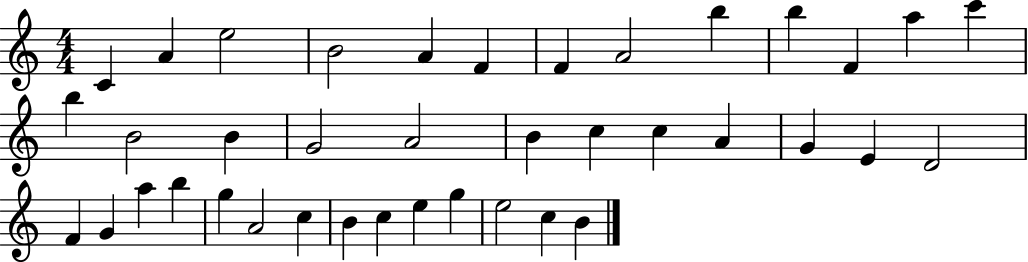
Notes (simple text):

C4/q A4/q E5/h B4/h A4/q F4/q F4/q A4/h B5/q B5/q F4/q A5/q C6/q B5/q B4/h B4/q G4/h A4/h B4/q C5/q C5/q A4/q G4/q E4/q D4/h F4/q G4/q A5/q B5/q G5/q A4/h C5/q B4/q C5/q E5/q G5/q E5/h C5/q B4/q